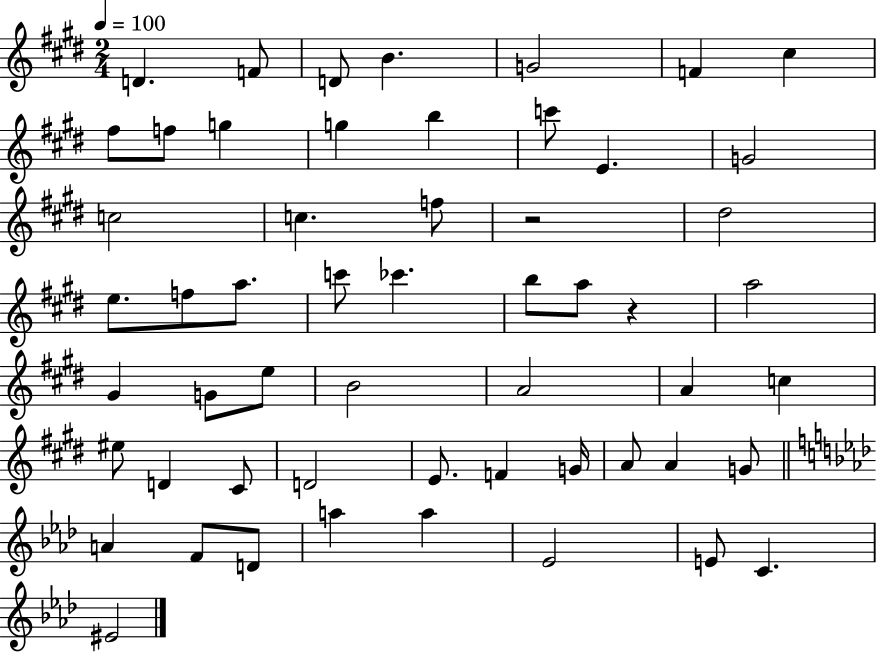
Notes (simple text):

D4/q. F4/e D4/e B4/q. G4/h F4/q C#5/q F#5/e F5/e G5/q G5/q B5/q C6/e E4/q. G4/h C5/h C5/q. F5/e R/h D#5/h E5/e. F5/e A5/e. C6/e Cb6/q. B5/e A5/e R/q A5/h G#4/q G4/e E5/e B4/h A4/h A4/q C5/q E#5/e D4/q C#4/e D4/h E4/e. F4/q G4/s A4/e A4/q G4/e A4/q F4/e D4/e A5/q A5/q Eb4/h E4/e C4/q. E#4/h